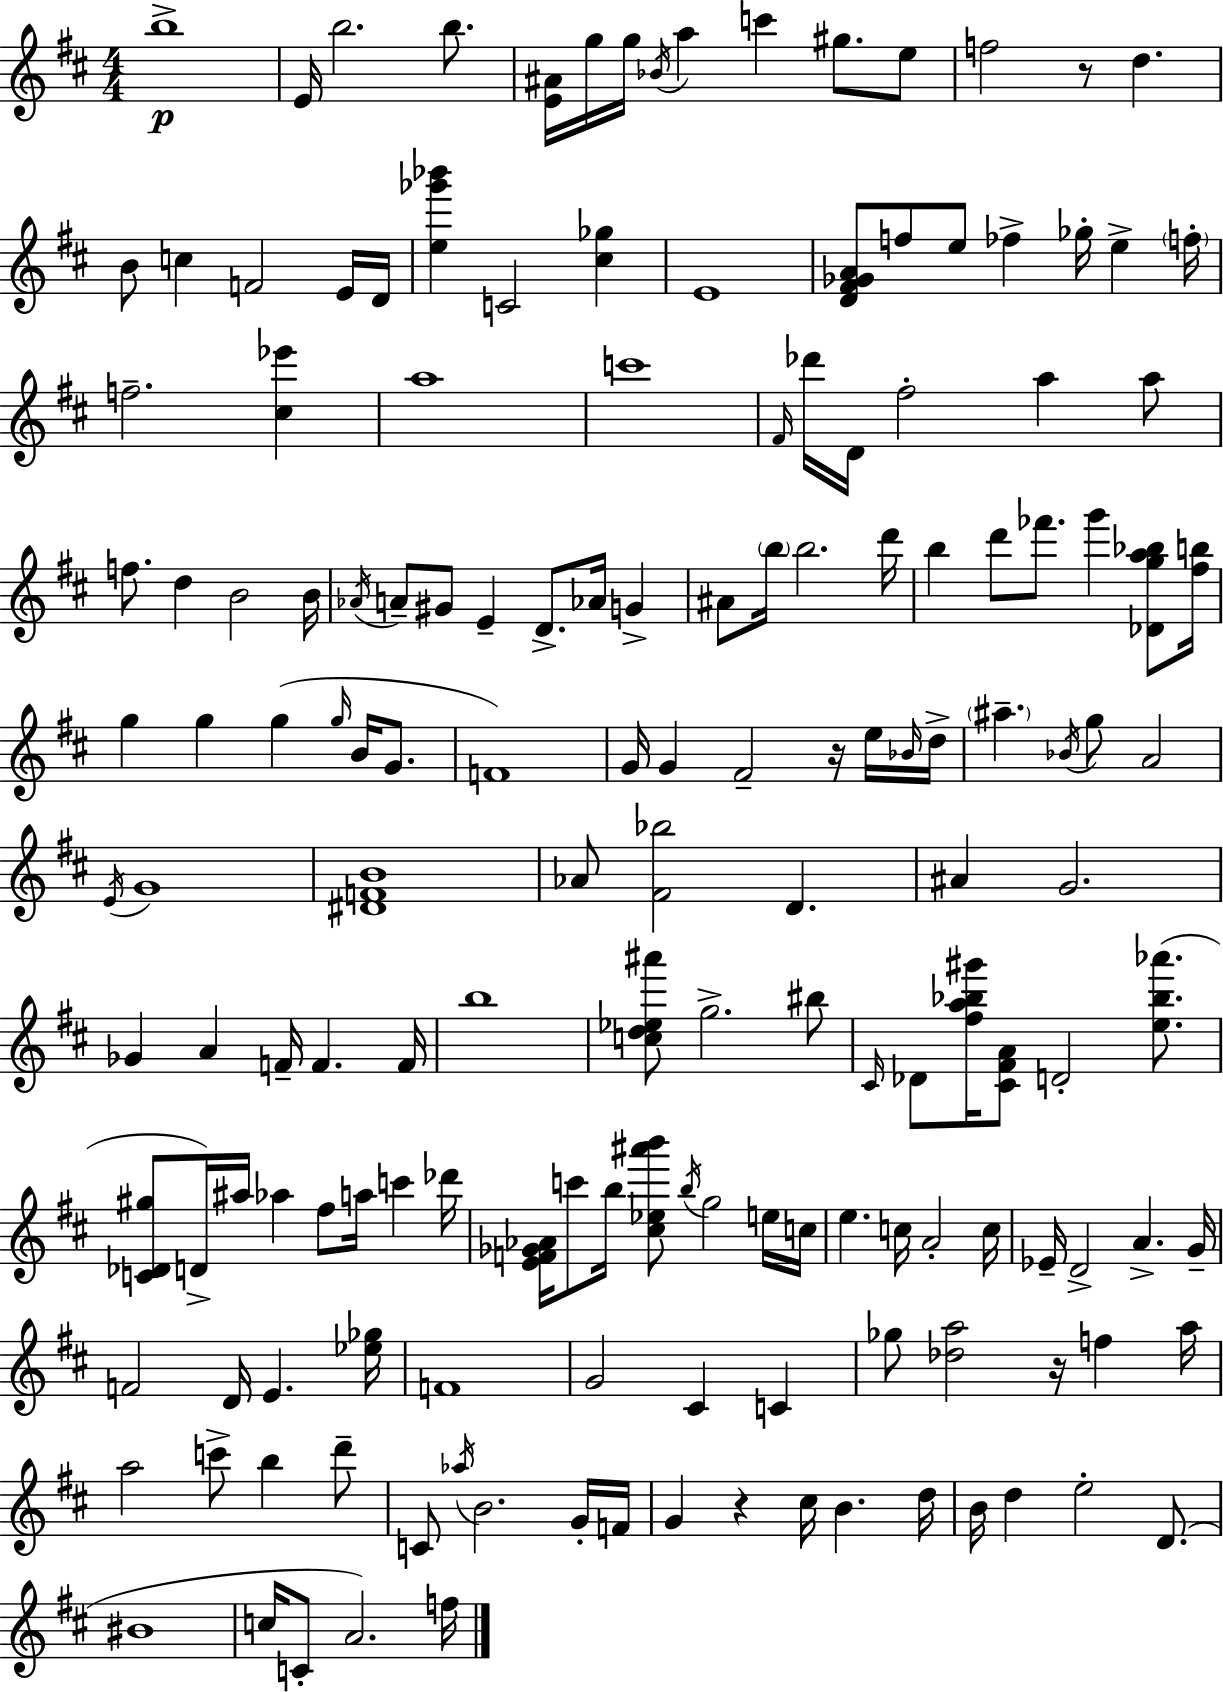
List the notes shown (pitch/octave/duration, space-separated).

B5/w E4/s B5/h. B5/e. [E4,A#4]/s G5/s G5/s {Bb4/s} A5/q C6/q G#5/e. E5/e F5/h R/e D5/q. B4/e C5/q F4/h E4/s D4/s [E5,Gb6,Bb6]/q C4/h [C#5,Gb5]/q E4/w [D4,F#4,Gb4,A4]/e F5/e E5/e Fb5/q Gb5/s E5/q F5/s F5/h. [C#5,Eb6]/q A5/w C6/w {F#4/s} Db6/s D4/s F#5/h A5/q A5/e F5/e. D5/q B4/h B4/s {Ab4/s} A4/e G#4/e E4/q D4/e. Ab4/s G4/q A#4/e B5/s B5/h. D6/s B5/q D6/e Fb6/e. G6/q [Db4,G5,A5,Bb5]/e [F#5,B5]/s G5/q G5/q G5/q {G5/s} B4/s G4/e. F4/w G4/s G4/q F#4/h R/s E5/s {Bb4/s} D5/s A#5/q. {Bb4/s} G5/e A4/h {E4/s} G4/w [D#4,F4,B4]/w Ab4/e [F#4,Bb5]/h D4/q. A#4/q G4/h. Gb4/q A4/q F4/s F4/q. F4/s B5/w [C5,D5,Eb5,A#6]/e G5/h. B#5/e {C#4/s} Db4/e [F#5,A5,Bb5,G#6]/s [C#4,F#4,A4]/e D4/h [E5,Bb5,Ab6]/e. [C4,Db4,G#5]/e D4/s A#5/s Ab5/q F#5/e A5/s C6/q Db6/s [E4,F4,Gb4,Ab4]/s C6/e B5/s [C#5,Eb5,A#6,B6]/e {B5/s} G5/h E5/s C5/s E5/q. C5/s A4/h C5/s Eb4/s D4/h A4/q. G4/s F4/h D4/s E4/q. [Eb5,Gb5]/s F4/w G4/h C#4/q C4/q Gb5/e [Db5,A5]/h R/s F5/q A5/s A5/h C6/e B5/q D6/e C4/e {Ab5/s} B4/h. G4/s F4/s G4/q R/q C#5/s B4/q. D5/s B4/s D5/q E5/h D4/e. B#4/w C5/s C4/e A4/h. F5/s